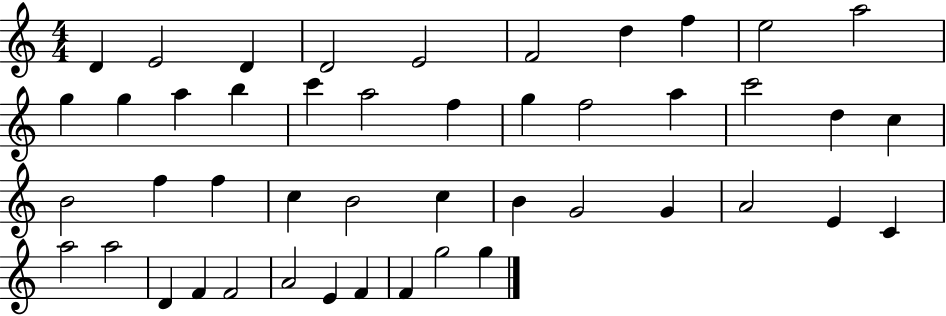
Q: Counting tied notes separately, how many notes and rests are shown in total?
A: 46